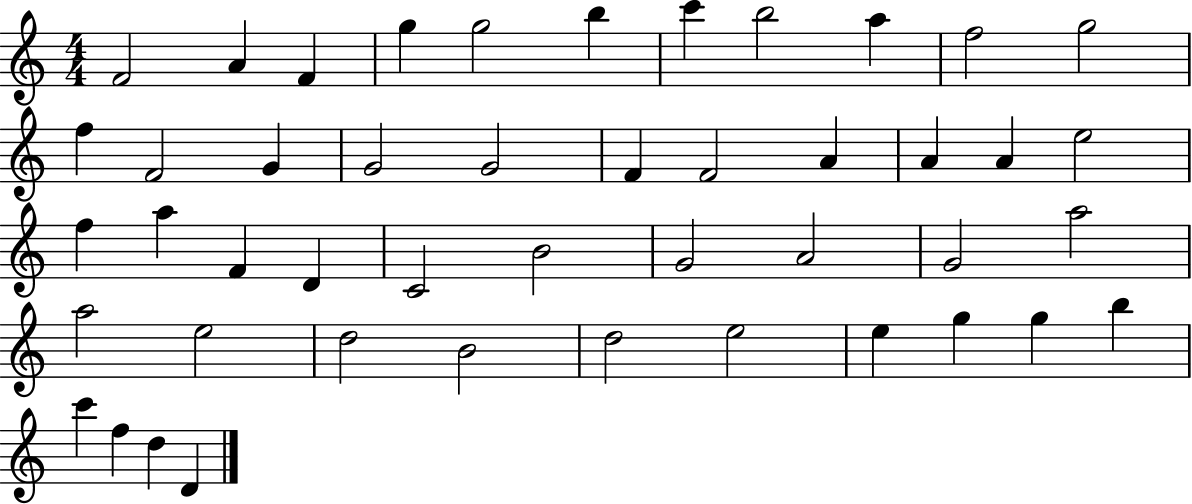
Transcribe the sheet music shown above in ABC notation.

X:1
T:
M:4/4
L:1/8
K:C
F4 A2 F2 | g2 g4 b2 | c'2 b4 a2 | f4 g4 |
f2 F4 G2 | G4 G4 | F2 F4 A2 | A2 A2 e4 |
f2 a2 F2 D2 | C4 B4 | G4 A4 | G4 a4 |
a4 e4 | d4 B4 | d4 e4 | e2 g2 g2 b2 |
c'2 f2 d2 D2 |]